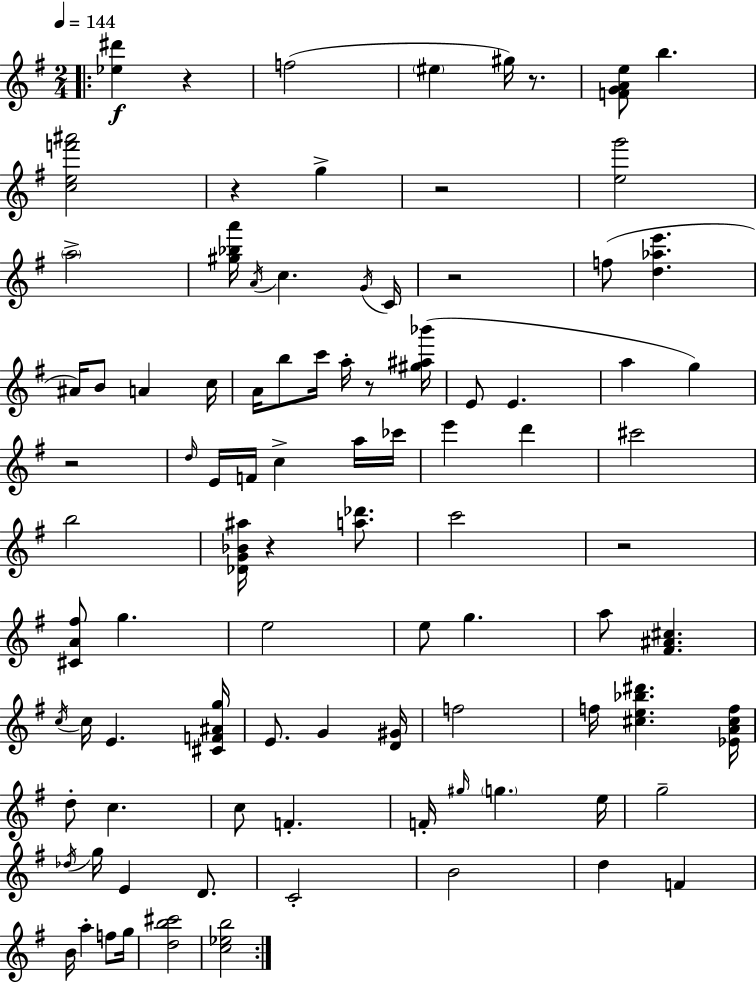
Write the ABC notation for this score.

X:1
T:
M:2/4
L:1/8
Q:1/4=144
K:Em
|: !f![_e^d']2 z2 | (=f4 | ^e2 ^g/2) z3/2 | [=FGAe] b3 |
[ce=f'^a']4 | z2 !accent!g2 | z4 | [eg']4 |
!accent!a4 | [^g_ba']/2 {/A/2} c3 {/=G/2} C/2 | z4 | (=f [d_ae']3 |
^A/2) B =A2 c/2 | A/2 b c'/2 .a/2 z ([^g^a_b']/2 | E E3 | a2 g2) |
z4 | {d/2} E/2 =F/2 !accent!c2 a/2 _c'/2 | e'2 d'2 | ^c'4 |
b4 | [_DG_B^a]/2 z2 [=a_d']3/2 | c'4 | z4 |
[^CAf] g3 | e4 | e g3 | a [F^A^c]3 |
{/c/2} c/2 E3 [^C=F^Ag]/2 | E3/2 G2 [D^G]/2 | =f4 | =f/2 [^ce_b^d']3 [_EA^c=f]/2 |
.d c3 | c .=F3 | .=F/2 {^g/2} =g3 e/2 | !tenuto!g4 |
{/_d/2} g/2 E2 =D3/2 | .C4 | B4 | d2 =F2 |
B/2 .a2 =f g/2 | [db^c']4 | [c_eb]4 :|